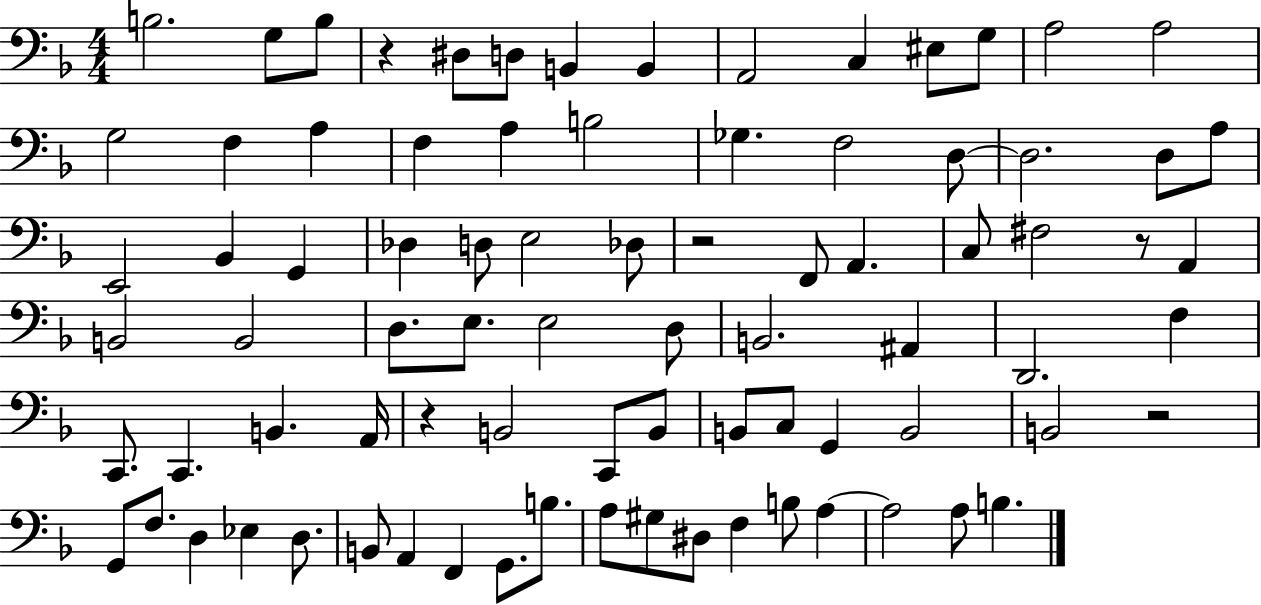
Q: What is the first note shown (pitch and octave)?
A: B3